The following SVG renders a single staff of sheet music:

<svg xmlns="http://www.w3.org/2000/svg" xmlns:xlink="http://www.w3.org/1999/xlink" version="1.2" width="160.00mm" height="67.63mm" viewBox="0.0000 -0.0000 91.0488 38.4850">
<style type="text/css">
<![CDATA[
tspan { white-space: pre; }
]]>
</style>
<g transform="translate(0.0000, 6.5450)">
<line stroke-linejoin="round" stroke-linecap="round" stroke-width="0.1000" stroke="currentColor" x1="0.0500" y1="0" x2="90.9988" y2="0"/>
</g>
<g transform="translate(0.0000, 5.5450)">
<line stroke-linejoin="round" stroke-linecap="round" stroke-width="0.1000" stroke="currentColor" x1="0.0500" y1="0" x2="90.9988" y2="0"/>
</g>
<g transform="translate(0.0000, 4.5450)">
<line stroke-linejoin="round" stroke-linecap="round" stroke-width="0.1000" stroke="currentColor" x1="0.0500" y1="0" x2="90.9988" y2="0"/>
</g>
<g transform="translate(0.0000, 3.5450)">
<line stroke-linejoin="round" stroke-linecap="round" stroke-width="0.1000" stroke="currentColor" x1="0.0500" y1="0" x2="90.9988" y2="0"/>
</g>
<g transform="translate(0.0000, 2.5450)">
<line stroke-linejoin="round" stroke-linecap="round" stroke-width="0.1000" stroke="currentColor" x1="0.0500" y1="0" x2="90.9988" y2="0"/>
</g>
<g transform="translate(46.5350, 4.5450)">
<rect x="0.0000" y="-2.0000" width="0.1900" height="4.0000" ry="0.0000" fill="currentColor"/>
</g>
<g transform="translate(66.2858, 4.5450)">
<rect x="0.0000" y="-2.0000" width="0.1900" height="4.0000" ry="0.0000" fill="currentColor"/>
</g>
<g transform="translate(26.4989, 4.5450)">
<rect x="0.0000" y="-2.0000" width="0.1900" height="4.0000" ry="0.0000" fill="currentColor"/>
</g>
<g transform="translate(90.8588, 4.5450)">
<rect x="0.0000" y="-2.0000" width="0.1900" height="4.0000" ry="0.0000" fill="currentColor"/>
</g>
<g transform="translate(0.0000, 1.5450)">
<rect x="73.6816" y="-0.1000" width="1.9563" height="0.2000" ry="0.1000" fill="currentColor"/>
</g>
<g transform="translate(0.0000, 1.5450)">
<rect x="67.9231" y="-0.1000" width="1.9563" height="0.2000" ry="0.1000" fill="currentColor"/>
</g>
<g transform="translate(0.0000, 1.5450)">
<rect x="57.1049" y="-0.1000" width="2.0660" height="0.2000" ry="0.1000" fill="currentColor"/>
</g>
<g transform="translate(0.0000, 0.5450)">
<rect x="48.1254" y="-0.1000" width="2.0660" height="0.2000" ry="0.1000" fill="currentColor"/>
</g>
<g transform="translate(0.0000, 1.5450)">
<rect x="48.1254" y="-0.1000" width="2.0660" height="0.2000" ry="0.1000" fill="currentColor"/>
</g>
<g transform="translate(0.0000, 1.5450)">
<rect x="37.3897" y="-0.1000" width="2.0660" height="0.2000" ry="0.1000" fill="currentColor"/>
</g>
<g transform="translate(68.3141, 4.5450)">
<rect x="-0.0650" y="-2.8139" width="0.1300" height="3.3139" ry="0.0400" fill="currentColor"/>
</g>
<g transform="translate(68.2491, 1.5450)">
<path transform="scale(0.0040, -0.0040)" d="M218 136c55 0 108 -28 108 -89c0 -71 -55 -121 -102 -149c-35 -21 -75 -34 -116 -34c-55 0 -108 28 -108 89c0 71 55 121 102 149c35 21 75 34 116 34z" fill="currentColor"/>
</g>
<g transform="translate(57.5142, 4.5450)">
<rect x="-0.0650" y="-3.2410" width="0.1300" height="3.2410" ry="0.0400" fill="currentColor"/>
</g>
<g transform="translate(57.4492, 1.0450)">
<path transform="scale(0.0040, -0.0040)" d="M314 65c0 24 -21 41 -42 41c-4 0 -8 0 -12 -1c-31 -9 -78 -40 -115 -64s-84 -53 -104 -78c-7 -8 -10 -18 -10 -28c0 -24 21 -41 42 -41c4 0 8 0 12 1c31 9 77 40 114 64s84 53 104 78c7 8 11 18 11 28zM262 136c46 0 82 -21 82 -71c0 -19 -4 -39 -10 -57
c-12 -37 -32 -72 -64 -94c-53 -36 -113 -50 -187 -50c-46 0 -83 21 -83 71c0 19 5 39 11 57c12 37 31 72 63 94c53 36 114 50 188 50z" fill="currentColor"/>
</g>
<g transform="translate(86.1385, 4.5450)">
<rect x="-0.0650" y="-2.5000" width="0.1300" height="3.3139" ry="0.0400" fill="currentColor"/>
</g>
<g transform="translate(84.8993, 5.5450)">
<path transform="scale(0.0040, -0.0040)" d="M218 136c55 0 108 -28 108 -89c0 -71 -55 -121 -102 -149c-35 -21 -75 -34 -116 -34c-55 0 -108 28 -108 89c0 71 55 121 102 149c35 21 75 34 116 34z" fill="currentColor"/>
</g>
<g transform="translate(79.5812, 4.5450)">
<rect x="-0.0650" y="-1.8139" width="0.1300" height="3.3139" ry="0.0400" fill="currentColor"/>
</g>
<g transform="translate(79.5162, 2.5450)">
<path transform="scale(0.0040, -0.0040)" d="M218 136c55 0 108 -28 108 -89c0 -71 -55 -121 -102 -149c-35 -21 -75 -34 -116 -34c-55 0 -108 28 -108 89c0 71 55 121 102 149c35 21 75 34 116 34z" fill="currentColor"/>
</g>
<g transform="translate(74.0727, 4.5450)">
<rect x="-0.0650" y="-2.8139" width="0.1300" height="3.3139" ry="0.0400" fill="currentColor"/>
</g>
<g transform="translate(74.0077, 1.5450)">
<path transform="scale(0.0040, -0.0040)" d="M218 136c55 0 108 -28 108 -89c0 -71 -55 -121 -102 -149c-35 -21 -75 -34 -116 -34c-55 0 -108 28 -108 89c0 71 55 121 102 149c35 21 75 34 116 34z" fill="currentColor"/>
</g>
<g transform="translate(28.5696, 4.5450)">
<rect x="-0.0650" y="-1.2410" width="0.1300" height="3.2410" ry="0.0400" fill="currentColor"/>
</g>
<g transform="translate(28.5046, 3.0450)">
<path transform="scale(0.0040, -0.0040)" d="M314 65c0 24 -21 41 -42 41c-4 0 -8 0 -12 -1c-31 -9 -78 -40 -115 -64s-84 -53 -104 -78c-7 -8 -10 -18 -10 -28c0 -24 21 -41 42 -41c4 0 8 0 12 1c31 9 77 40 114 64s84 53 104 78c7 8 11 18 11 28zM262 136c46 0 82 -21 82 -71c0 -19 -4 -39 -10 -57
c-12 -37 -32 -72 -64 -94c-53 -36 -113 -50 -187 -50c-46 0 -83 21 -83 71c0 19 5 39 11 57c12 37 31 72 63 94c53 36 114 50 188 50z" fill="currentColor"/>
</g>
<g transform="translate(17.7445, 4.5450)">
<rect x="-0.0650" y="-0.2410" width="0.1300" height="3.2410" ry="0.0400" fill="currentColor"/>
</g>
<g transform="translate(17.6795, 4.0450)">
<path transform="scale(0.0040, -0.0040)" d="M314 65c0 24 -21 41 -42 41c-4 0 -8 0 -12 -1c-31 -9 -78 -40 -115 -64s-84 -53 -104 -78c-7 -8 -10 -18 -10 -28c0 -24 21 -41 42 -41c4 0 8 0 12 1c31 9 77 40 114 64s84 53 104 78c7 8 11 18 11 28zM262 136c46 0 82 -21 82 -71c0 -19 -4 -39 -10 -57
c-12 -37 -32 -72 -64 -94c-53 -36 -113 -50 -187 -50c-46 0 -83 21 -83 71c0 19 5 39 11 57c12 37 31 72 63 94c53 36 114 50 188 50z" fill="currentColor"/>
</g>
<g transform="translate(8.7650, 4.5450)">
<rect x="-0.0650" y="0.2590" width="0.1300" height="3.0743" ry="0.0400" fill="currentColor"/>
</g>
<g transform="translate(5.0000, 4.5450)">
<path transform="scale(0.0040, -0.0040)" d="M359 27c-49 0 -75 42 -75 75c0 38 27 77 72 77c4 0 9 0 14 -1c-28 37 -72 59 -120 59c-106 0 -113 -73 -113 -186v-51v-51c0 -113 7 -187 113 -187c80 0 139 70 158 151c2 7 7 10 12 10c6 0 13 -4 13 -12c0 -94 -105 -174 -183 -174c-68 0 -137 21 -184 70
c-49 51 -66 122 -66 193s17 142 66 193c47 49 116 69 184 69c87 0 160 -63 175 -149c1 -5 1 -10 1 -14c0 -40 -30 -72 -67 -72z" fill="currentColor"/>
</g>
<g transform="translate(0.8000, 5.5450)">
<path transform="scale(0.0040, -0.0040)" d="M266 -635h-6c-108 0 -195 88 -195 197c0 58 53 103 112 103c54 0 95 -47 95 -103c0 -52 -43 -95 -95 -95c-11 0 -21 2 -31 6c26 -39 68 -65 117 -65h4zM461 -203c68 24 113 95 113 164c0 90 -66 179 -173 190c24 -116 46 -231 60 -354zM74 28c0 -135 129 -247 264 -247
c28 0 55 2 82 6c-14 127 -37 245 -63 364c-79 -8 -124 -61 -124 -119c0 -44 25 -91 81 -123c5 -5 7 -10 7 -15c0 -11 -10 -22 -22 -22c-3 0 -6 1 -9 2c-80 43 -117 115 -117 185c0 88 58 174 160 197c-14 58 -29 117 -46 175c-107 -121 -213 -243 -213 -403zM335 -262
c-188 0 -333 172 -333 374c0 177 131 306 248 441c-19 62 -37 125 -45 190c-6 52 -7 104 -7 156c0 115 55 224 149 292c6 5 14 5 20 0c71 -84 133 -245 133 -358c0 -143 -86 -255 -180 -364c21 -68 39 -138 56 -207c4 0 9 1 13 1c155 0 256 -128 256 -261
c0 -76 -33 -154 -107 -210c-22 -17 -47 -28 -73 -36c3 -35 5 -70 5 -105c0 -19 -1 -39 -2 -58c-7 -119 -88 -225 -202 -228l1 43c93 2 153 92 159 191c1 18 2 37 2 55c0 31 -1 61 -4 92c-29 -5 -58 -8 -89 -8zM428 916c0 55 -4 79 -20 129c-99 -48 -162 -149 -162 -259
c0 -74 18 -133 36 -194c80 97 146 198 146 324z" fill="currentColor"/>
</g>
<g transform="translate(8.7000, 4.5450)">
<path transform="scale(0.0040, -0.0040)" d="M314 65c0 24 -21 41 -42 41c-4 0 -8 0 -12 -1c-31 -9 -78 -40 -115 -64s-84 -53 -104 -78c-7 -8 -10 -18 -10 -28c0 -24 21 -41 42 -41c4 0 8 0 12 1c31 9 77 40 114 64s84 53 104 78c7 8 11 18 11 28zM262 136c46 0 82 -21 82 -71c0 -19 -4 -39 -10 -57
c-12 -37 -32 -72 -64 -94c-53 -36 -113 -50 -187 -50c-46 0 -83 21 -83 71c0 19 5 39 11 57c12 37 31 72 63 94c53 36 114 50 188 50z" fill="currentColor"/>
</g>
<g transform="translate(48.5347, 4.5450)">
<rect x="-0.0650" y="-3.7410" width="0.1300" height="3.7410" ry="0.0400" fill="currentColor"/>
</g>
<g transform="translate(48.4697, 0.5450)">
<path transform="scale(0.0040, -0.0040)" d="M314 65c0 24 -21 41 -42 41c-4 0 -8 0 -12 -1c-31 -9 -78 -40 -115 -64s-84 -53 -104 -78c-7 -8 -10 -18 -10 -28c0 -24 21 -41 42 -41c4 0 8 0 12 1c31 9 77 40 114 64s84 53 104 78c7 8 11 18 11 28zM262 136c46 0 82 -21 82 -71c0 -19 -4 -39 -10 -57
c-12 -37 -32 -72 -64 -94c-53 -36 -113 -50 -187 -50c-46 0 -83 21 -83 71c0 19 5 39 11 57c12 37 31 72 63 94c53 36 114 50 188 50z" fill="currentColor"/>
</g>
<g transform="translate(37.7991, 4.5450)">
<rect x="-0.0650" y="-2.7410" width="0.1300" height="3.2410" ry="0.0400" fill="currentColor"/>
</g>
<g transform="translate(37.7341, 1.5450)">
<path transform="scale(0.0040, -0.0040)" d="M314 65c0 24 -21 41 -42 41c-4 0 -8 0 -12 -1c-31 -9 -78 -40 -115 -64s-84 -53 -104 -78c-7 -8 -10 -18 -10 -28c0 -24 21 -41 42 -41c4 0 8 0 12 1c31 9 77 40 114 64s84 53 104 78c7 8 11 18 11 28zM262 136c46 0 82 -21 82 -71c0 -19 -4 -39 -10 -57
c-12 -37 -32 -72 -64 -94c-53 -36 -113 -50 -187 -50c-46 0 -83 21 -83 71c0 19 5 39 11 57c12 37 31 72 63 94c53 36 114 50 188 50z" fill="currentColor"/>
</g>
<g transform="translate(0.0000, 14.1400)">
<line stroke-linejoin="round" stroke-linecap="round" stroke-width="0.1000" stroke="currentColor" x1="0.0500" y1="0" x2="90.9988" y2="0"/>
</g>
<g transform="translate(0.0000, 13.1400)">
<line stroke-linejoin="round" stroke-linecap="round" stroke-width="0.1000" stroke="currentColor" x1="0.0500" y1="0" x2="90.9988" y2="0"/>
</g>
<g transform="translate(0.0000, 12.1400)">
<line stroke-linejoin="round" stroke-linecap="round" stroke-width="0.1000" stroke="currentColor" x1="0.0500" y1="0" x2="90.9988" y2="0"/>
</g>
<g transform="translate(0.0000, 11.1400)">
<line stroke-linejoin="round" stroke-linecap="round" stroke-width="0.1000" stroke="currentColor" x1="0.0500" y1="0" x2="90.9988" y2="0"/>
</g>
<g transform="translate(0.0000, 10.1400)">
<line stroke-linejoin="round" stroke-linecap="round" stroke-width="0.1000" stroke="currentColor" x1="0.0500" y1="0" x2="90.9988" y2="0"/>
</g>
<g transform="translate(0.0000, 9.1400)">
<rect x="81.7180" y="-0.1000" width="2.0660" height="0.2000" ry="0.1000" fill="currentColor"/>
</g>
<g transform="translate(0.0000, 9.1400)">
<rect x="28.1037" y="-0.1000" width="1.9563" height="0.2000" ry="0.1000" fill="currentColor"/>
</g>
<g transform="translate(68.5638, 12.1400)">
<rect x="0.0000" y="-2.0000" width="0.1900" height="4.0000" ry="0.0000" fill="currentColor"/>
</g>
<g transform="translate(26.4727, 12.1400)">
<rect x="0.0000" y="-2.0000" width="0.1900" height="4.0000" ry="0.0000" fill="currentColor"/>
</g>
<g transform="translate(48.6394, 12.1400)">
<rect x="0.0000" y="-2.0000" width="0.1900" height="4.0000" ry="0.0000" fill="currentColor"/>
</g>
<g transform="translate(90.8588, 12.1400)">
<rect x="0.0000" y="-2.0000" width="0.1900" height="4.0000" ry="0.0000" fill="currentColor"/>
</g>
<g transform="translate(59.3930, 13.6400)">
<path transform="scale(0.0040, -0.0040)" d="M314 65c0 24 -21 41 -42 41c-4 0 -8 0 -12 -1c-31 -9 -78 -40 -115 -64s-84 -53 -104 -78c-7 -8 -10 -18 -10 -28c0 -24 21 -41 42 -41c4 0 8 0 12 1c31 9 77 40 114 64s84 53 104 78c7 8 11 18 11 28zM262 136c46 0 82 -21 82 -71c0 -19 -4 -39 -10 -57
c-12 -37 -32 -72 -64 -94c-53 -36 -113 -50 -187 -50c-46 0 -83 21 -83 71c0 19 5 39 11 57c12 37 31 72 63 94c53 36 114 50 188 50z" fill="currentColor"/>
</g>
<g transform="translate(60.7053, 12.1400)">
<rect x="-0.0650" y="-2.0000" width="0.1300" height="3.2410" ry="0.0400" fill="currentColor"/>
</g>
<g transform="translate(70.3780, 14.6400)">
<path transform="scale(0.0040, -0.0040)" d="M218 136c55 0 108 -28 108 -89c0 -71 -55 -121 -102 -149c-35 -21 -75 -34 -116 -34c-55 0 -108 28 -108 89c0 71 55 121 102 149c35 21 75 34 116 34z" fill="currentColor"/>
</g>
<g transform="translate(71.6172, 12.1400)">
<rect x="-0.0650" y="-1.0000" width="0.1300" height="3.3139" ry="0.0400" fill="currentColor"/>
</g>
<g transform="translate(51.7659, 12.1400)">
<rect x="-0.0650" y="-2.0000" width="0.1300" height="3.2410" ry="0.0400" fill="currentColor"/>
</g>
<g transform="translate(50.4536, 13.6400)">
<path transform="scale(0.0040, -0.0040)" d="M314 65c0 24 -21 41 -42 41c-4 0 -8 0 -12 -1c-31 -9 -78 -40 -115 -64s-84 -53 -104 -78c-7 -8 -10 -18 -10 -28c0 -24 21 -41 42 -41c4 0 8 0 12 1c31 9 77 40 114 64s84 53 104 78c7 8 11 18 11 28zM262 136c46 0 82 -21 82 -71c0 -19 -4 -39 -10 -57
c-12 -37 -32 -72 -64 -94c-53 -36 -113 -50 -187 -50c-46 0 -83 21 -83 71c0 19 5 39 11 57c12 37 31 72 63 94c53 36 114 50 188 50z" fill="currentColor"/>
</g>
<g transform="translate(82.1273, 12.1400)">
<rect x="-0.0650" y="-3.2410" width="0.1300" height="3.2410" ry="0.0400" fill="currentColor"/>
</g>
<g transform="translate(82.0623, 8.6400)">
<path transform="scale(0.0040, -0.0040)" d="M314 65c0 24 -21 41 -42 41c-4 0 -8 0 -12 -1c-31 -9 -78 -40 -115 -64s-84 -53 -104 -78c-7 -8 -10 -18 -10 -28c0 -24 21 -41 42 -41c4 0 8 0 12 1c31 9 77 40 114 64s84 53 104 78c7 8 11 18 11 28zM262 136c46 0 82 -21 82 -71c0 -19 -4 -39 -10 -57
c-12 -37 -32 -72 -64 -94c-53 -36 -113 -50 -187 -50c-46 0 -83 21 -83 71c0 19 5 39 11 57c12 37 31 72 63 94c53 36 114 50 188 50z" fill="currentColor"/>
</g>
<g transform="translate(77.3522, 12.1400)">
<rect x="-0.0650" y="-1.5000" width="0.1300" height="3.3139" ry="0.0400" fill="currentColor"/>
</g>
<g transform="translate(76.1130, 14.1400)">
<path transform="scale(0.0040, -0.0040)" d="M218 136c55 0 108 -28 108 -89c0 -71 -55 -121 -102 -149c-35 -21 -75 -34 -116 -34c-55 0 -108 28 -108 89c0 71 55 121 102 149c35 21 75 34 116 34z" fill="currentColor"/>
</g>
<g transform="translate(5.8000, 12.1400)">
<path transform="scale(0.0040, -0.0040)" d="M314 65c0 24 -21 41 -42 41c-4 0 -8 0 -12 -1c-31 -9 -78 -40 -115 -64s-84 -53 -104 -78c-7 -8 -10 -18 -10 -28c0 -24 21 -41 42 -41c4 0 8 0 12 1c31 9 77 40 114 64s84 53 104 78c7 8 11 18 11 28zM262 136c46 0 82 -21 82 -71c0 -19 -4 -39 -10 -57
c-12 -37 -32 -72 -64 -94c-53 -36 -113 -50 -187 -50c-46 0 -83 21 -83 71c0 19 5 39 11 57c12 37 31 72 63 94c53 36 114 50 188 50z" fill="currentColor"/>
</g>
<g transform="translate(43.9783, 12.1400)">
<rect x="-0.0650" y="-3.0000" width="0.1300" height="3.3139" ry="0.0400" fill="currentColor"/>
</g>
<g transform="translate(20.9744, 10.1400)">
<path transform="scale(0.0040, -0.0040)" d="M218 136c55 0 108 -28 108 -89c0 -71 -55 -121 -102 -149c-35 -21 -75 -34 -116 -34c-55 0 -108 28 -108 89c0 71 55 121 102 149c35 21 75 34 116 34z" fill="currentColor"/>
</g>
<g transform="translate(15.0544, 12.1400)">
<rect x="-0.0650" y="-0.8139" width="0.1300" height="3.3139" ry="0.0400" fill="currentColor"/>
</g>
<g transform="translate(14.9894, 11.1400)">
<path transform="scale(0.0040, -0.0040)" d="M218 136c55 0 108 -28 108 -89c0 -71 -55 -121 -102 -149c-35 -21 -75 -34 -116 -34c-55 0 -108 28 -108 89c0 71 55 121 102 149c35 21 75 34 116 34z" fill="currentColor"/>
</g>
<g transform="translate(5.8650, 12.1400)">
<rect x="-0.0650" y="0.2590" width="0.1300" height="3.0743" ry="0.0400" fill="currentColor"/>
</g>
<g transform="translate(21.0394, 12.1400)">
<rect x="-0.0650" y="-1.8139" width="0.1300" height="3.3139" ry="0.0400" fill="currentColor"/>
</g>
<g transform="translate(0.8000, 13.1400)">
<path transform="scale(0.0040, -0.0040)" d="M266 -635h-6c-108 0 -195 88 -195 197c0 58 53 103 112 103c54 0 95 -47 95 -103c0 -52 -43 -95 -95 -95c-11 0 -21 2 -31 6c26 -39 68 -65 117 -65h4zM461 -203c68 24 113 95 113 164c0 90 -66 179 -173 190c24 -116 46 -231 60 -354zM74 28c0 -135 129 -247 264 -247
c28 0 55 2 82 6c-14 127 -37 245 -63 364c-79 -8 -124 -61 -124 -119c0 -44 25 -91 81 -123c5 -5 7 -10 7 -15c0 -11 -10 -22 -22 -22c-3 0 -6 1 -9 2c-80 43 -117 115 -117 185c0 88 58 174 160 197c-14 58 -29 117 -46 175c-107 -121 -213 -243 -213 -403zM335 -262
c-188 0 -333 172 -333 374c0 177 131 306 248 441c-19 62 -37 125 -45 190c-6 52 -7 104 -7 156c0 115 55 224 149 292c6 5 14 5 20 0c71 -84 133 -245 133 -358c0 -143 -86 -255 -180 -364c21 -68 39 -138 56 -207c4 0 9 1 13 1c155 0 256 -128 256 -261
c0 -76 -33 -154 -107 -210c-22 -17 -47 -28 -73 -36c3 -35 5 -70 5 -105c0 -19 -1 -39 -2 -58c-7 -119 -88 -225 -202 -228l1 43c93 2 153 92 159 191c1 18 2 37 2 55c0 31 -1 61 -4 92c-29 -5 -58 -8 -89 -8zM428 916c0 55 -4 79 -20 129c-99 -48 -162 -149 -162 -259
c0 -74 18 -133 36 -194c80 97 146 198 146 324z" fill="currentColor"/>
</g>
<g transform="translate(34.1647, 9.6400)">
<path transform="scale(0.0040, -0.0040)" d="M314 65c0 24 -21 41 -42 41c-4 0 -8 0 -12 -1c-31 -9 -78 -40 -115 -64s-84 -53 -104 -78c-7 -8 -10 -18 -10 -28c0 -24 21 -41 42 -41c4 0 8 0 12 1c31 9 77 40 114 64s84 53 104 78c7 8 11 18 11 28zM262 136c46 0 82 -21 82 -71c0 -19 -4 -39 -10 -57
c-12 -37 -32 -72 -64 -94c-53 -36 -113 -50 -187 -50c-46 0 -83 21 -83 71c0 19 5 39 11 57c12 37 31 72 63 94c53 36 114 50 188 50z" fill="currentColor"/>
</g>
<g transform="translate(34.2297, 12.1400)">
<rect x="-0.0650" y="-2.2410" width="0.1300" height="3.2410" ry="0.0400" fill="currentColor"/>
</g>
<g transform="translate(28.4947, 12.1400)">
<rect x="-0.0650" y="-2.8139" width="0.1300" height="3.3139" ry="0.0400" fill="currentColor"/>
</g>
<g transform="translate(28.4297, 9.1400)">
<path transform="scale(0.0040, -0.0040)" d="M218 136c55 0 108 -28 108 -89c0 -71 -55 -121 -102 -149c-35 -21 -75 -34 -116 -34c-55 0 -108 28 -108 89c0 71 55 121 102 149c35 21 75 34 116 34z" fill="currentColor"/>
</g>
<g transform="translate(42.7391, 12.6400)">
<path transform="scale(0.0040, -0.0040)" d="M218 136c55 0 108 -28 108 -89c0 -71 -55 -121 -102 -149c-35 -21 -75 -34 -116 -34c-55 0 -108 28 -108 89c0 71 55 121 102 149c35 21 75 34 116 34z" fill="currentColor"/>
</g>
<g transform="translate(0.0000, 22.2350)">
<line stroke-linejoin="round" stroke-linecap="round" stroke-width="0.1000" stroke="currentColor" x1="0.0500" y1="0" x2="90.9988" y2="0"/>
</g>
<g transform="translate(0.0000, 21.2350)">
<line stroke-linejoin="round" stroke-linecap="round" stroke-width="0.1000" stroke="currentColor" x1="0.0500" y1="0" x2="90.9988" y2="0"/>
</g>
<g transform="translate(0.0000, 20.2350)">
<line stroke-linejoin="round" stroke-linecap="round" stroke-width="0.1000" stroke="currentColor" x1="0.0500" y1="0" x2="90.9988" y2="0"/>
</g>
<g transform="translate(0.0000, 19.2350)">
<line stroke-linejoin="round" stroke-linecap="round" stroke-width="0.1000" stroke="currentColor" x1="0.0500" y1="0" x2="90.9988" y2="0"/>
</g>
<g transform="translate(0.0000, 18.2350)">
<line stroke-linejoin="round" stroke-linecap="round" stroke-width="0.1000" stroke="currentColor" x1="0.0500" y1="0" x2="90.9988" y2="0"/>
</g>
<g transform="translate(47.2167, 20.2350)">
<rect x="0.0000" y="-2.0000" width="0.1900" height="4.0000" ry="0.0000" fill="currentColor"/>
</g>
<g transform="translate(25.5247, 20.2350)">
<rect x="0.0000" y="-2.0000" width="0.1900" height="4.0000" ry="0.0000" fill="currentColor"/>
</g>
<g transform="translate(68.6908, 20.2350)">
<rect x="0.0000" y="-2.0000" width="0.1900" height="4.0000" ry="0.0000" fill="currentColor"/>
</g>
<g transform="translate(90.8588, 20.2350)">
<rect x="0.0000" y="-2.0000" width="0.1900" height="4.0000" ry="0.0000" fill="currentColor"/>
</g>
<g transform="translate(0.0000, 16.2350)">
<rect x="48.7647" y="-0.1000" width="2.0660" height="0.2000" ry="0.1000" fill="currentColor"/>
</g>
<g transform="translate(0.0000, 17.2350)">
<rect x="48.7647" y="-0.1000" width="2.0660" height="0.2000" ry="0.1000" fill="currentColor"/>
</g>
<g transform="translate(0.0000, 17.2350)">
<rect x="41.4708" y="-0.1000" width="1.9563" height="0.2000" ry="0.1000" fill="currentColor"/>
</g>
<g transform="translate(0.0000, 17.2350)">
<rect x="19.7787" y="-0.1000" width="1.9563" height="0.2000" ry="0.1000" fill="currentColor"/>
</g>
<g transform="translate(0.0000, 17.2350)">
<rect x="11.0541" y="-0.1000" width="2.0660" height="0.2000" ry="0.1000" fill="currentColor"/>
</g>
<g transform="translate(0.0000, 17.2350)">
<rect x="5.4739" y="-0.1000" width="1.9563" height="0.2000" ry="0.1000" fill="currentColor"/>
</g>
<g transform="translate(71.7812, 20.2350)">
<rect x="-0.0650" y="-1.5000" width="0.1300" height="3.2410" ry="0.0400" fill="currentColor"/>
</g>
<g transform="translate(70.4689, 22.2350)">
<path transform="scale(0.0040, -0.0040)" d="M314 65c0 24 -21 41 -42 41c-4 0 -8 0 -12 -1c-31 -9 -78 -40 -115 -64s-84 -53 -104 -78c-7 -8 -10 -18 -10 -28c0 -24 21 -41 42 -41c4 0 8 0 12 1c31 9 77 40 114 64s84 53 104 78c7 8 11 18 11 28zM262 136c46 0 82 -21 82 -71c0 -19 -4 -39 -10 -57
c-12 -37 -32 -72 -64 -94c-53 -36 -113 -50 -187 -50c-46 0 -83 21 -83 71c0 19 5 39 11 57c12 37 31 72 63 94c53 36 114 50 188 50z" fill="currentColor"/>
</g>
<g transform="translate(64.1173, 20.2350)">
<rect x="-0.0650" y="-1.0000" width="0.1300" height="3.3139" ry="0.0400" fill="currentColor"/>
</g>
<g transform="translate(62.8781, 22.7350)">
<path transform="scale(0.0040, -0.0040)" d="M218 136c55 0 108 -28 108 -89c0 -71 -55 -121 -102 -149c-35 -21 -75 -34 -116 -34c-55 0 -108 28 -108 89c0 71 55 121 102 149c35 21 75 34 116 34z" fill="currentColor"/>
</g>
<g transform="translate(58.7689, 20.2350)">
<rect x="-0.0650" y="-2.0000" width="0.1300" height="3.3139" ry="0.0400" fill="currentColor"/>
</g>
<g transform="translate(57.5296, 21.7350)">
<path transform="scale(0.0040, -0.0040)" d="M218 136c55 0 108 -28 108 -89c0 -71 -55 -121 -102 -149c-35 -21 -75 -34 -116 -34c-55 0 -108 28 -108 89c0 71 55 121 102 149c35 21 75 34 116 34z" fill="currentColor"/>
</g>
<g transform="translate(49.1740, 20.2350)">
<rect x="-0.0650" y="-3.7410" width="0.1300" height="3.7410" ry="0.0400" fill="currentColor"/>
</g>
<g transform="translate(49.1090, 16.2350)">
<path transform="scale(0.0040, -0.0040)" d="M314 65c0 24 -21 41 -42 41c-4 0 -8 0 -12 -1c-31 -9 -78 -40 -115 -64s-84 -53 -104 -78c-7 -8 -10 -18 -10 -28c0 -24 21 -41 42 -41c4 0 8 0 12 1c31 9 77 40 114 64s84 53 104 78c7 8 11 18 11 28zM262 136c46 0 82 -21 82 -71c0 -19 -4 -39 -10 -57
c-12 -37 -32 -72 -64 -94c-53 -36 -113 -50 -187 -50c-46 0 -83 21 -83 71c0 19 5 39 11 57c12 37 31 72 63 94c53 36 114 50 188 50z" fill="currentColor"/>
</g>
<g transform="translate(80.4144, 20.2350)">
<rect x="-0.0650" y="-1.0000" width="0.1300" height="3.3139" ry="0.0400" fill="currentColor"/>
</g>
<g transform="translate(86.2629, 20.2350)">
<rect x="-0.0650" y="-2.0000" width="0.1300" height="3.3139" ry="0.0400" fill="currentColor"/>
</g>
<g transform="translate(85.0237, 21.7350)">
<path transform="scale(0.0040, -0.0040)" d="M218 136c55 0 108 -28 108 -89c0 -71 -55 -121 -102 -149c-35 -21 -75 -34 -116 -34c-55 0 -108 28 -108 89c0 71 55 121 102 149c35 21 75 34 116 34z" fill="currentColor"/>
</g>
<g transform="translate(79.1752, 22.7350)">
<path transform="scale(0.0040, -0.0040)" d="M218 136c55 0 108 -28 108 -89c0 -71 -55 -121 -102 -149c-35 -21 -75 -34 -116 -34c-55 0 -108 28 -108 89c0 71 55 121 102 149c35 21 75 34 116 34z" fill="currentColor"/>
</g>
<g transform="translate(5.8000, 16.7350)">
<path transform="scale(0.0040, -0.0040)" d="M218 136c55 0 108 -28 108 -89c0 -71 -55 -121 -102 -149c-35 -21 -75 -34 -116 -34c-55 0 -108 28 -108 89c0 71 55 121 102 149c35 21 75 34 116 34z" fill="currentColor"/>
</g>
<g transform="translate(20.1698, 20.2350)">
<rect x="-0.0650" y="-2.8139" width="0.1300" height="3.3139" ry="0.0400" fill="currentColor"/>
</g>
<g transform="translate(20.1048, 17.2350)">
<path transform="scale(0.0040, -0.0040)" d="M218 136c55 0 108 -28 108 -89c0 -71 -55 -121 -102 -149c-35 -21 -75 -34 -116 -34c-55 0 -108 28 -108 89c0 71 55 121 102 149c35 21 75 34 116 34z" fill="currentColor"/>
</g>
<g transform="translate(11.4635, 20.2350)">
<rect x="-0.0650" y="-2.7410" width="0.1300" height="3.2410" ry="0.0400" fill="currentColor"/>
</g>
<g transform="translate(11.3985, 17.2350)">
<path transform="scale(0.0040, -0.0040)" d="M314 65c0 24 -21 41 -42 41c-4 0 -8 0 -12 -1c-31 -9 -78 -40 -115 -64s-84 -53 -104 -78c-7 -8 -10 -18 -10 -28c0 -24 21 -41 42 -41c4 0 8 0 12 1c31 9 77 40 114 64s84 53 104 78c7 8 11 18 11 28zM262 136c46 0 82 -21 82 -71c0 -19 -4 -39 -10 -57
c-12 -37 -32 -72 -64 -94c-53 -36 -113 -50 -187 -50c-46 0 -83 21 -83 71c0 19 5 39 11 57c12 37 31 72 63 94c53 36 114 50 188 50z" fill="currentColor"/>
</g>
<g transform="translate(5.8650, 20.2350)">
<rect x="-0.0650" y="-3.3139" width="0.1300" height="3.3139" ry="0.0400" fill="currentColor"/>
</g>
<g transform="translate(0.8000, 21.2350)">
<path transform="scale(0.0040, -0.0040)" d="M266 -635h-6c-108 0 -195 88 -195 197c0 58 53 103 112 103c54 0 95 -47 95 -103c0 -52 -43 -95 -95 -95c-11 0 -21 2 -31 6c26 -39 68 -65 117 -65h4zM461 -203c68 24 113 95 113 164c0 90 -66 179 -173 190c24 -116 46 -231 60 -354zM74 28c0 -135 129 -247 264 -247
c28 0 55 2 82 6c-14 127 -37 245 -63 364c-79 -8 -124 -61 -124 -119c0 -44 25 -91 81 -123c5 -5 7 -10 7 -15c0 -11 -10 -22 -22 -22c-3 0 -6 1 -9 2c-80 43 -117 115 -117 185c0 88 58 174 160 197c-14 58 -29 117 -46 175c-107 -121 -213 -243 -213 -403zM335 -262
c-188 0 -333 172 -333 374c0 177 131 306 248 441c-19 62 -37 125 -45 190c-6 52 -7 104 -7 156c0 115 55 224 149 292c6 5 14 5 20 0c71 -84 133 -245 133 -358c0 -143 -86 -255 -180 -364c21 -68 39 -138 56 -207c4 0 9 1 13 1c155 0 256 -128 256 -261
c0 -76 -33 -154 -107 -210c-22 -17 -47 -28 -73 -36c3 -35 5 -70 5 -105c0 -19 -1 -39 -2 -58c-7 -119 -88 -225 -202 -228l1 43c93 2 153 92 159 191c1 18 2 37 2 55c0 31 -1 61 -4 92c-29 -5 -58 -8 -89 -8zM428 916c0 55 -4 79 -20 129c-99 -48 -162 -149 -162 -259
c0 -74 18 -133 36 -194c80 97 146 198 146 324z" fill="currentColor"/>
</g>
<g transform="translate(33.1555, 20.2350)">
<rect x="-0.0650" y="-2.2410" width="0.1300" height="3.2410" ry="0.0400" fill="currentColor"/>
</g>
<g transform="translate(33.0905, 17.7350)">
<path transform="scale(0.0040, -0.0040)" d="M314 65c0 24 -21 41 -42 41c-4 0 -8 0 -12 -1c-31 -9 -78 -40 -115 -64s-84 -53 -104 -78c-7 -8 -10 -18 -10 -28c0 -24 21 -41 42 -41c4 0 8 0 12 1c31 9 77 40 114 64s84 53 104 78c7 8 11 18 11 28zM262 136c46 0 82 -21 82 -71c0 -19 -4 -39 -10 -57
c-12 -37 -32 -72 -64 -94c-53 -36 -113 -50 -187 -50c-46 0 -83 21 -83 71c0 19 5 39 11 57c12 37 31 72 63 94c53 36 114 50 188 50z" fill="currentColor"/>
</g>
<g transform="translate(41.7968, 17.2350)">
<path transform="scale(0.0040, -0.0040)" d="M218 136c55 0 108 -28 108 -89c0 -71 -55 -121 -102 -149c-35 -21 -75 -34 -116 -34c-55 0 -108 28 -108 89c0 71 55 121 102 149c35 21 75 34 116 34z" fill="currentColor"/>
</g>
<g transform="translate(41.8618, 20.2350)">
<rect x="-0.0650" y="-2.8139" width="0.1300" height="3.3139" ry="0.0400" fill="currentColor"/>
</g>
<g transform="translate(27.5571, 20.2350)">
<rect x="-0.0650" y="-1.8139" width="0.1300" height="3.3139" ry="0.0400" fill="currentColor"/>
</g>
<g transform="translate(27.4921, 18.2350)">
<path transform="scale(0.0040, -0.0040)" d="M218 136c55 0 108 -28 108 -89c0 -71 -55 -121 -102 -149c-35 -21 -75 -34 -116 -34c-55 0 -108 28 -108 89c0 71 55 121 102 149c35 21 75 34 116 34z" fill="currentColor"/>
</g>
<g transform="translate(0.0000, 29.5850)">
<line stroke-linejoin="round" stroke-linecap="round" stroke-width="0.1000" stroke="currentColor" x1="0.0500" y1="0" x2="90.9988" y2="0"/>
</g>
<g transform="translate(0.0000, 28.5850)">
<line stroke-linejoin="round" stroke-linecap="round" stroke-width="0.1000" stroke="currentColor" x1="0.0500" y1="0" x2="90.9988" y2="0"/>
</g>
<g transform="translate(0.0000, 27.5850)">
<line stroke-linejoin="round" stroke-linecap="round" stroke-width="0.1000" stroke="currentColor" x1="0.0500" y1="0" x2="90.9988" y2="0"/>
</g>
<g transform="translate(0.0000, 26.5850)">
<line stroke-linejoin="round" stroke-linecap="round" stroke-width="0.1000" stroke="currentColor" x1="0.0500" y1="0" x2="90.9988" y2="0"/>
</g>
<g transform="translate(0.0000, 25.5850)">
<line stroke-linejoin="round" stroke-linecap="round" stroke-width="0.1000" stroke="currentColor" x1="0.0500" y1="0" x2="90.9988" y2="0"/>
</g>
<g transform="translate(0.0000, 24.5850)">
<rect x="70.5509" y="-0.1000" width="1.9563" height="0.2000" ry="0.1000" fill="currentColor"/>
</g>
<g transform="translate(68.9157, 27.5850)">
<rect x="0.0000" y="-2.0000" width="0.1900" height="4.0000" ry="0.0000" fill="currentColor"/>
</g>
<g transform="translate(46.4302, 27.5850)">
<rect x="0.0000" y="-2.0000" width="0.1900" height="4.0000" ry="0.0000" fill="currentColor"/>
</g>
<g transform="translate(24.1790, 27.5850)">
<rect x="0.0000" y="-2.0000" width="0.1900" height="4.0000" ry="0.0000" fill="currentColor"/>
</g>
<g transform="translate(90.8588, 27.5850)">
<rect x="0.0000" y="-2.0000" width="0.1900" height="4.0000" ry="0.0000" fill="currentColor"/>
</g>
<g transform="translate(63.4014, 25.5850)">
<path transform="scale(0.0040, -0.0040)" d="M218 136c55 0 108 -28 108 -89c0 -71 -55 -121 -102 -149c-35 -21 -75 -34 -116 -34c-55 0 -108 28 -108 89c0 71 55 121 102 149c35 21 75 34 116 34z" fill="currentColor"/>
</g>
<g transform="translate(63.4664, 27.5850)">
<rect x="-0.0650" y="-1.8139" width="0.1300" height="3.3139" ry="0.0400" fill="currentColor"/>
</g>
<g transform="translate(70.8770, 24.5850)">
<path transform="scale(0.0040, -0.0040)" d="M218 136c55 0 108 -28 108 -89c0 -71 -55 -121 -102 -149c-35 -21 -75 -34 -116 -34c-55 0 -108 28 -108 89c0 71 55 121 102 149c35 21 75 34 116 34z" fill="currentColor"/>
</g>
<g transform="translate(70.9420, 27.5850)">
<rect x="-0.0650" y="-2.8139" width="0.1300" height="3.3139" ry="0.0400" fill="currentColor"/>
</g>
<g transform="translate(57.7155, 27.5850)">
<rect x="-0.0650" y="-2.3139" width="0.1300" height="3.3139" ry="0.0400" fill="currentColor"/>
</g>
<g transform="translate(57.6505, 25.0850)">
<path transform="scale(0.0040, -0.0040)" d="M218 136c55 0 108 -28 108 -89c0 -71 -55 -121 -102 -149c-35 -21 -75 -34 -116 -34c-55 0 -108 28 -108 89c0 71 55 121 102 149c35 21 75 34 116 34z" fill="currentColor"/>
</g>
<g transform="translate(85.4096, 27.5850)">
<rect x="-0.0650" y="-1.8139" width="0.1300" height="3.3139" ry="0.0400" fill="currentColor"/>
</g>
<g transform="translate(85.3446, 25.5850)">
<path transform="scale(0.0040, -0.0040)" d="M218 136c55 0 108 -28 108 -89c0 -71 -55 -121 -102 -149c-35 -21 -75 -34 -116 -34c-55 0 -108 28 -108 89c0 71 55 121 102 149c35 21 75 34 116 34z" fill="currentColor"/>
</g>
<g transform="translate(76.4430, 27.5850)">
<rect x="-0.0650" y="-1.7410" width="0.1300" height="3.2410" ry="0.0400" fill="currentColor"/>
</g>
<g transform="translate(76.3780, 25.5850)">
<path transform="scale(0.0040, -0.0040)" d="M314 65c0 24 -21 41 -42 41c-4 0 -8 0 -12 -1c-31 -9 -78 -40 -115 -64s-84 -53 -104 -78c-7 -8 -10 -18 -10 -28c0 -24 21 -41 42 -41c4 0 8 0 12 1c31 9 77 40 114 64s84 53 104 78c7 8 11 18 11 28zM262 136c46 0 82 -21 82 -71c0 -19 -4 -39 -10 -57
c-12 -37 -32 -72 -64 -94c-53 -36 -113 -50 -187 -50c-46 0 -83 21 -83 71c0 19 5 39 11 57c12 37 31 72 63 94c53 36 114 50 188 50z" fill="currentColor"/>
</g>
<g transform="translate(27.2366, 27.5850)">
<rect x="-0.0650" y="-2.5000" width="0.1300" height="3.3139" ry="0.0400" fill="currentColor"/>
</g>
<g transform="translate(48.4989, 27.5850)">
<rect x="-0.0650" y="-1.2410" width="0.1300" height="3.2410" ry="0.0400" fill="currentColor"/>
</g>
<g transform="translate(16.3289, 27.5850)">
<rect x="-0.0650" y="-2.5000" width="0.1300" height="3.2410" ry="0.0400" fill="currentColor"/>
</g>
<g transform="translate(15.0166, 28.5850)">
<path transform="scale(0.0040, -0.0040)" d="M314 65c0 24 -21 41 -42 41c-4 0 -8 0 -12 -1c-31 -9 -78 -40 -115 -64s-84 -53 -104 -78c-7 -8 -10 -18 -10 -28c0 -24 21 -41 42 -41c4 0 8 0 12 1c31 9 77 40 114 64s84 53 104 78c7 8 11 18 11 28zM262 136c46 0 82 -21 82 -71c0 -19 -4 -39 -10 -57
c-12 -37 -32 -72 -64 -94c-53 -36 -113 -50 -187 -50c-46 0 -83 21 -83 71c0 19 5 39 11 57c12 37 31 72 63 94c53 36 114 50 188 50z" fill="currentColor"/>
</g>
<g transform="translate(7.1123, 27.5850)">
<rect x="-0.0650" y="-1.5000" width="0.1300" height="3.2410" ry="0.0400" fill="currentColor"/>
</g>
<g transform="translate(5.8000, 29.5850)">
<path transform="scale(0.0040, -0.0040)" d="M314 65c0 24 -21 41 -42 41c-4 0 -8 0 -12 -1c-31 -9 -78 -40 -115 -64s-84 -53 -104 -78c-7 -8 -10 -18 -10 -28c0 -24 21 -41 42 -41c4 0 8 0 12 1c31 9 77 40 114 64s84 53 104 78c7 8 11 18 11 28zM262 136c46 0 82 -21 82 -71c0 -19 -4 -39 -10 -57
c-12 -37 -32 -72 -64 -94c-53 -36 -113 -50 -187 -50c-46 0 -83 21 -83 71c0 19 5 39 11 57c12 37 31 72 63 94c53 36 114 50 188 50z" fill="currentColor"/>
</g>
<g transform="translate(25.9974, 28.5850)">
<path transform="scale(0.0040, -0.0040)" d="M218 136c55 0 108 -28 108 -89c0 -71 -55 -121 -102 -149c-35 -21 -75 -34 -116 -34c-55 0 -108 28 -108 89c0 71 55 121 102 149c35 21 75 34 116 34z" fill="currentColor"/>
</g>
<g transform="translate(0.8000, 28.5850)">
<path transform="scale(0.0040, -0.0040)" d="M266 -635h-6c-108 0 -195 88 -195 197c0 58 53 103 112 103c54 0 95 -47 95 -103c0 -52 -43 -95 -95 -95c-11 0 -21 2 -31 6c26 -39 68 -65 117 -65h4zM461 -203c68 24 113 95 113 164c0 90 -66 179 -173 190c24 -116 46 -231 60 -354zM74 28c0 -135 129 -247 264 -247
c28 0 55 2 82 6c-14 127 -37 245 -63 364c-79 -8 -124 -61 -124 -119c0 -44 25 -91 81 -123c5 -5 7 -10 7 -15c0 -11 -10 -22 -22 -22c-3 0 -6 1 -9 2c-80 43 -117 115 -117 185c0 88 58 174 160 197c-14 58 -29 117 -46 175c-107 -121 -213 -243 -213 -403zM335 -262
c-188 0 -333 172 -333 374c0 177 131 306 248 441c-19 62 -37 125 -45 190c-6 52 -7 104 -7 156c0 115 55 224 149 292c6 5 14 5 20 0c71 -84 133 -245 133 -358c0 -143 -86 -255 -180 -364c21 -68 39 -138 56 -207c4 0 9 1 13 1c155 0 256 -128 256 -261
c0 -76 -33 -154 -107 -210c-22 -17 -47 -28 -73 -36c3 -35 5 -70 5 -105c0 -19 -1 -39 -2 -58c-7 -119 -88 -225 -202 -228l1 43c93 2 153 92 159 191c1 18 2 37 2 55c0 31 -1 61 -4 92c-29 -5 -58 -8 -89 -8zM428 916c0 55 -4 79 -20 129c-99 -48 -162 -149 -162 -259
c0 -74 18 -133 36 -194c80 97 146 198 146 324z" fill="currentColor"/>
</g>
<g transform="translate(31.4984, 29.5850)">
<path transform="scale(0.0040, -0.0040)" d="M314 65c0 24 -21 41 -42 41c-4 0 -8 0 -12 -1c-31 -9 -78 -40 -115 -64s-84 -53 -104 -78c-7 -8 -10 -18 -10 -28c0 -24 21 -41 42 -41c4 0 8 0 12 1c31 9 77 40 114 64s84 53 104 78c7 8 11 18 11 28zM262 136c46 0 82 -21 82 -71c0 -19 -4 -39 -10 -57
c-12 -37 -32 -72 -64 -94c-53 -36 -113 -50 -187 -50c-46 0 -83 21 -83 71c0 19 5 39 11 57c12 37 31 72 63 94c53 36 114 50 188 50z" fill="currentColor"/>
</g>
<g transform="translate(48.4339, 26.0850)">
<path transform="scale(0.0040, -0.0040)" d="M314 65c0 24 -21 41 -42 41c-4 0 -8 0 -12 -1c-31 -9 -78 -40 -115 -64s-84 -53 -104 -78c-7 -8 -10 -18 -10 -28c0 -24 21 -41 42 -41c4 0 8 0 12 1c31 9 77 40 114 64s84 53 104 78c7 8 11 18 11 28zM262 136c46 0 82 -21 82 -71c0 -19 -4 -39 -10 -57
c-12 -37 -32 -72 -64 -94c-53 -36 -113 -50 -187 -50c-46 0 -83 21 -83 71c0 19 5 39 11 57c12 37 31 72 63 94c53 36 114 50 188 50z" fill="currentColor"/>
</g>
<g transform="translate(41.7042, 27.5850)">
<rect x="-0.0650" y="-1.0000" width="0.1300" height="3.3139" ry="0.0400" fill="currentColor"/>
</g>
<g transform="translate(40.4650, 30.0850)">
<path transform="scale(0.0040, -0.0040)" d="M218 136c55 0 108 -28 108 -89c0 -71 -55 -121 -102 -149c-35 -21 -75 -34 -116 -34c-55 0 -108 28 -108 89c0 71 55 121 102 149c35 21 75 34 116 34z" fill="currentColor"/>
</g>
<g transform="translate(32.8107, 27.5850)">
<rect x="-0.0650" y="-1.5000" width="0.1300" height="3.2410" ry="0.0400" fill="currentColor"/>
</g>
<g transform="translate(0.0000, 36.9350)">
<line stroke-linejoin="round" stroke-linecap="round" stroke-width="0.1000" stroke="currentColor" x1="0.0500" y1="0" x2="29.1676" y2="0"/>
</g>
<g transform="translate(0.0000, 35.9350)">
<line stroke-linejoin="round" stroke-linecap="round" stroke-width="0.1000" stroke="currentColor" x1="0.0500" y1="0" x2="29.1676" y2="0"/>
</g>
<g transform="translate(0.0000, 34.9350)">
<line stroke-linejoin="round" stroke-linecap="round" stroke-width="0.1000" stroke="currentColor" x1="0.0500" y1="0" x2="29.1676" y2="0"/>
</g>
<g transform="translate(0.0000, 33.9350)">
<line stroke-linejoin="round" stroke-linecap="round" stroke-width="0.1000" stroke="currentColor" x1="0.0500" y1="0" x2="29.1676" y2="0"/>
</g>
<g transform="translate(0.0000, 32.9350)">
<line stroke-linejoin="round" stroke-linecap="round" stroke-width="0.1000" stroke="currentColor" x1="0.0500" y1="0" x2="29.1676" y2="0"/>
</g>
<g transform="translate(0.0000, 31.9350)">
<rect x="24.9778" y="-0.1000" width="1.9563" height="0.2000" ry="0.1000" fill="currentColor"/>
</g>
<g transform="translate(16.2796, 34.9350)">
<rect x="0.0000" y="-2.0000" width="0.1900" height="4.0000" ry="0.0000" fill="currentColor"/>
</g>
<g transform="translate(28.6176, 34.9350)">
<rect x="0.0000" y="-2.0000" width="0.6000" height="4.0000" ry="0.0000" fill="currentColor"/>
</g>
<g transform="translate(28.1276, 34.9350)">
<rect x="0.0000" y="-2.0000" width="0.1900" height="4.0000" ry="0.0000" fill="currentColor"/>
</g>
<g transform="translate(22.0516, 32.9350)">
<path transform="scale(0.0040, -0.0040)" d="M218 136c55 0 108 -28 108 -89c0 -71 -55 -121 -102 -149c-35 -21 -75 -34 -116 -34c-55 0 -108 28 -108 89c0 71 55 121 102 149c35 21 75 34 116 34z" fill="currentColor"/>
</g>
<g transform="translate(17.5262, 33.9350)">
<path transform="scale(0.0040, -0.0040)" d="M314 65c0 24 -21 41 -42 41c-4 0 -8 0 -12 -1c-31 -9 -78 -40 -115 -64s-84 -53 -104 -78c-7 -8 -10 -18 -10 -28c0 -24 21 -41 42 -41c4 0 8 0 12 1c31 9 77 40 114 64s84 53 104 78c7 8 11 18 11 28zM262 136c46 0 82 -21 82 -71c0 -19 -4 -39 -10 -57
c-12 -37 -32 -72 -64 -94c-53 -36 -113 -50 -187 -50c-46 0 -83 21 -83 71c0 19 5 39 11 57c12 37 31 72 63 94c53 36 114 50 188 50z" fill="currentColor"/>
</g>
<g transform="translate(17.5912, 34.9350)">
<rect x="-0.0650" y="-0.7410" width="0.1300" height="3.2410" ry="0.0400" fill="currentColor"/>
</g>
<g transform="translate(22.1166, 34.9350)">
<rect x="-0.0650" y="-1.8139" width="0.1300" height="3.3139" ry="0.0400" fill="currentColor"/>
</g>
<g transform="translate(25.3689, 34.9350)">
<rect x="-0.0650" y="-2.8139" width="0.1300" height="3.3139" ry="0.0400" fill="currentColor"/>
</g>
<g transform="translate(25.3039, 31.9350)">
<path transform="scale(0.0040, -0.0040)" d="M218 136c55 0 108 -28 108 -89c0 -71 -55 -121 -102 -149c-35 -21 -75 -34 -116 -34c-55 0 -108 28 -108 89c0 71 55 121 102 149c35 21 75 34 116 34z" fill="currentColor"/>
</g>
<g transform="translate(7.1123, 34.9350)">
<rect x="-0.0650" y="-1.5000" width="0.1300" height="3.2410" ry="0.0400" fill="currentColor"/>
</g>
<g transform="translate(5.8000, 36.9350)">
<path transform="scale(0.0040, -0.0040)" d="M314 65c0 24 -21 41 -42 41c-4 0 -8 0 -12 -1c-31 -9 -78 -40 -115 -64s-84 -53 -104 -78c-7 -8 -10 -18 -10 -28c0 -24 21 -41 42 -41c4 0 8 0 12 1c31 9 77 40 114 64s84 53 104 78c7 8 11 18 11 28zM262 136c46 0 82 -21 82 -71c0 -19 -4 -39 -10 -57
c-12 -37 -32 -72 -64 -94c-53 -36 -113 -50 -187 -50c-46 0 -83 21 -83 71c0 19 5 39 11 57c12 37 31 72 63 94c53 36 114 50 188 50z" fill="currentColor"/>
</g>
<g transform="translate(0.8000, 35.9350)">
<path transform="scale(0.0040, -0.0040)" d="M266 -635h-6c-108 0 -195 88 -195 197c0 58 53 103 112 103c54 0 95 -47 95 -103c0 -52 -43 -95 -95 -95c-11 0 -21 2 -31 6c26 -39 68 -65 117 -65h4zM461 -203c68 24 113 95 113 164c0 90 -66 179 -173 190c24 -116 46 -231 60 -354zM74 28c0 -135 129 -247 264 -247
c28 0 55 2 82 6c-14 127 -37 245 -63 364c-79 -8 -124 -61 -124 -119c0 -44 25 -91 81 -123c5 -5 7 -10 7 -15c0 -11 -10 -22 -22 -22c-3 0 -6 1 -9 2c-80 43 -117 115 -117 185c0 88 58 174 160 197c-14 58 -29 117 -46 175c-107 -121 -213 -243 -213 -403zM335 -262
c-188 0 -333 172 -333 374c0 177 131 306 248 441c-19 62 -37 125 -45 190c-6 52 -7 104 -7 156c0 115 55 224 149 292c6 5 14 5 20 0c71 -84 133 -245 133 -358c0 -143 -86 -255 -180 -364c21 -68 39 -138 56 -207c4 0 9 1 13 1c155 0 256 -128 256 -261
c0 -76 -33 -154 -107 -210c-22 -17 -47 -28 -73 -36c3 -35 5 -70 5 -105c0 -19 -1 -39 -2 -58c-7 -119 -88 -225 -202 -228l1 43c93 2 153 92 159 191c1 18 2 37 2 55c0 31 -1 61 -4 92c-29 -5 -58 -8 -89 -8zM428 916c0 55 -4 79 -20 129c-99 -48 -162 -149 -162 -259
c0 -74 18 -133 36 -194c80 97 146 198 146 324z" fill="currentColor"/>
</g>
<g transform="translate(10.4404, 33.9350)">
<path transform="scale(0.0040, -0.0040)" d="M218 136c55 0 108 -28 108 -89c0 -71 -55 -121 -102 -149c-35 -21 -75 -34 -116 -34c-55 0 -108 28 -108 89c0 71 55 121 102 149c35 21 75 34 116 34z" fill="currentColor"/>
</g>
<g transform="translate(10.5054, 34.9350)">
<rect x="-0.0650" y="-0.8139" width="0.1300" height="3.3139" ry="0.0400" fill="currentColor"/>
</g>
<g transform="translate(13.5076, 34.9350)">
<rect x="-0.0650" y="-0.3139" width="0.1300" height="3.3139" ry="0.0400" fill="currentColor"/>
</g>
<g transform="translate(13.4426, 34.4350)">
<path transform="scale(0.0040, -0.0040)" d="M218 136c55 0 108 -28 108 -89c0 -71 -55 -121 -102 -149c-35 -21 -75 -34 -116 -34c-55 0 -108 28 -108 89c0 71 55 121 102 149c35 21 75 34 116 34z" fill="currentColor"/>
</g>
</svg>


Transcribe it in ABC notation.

X:1
T:
M:C
L:1/8
K:C
B4 c4 | e4 a4 | c'4 b4 | a2 a2 f2 G2 |
B4 d2 f2 | a2 g4 A2 | F4 F4 | D2 E2 b4 |
b2 a4 a2 | f2 g4 a2 | c'4 F2 D2 | E4 D2 F2 |
E4 G4 | G2 E4 D2 | e4 g2 f2 | a2 f4 f2 |
E4 d2 c2 | d4 f2 a2 |]